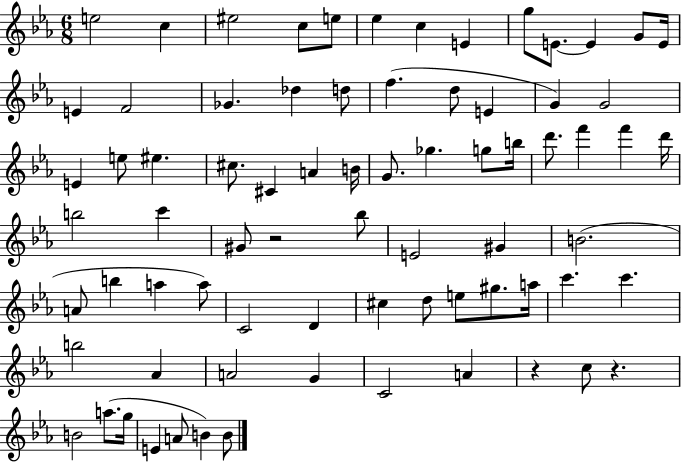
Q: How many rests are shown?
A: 3